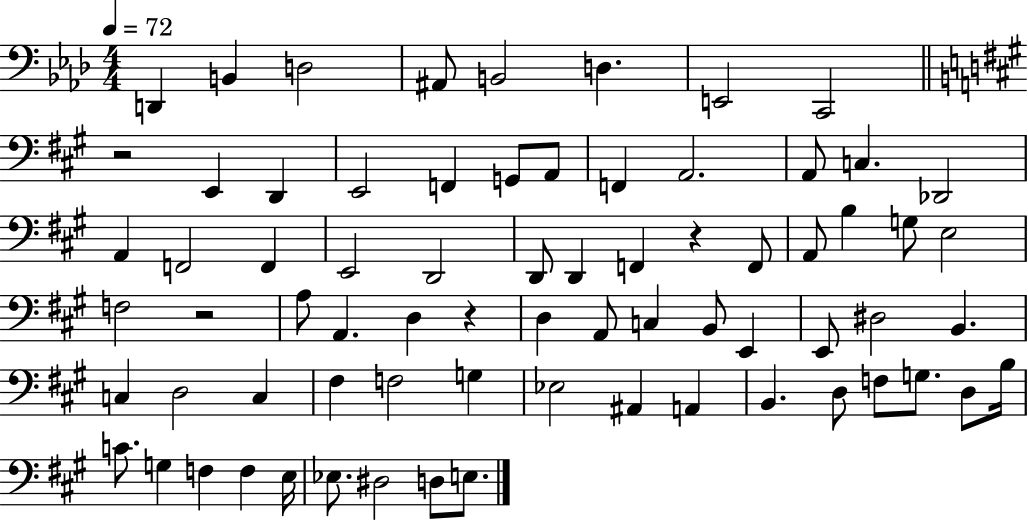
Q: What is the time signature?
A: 4/4